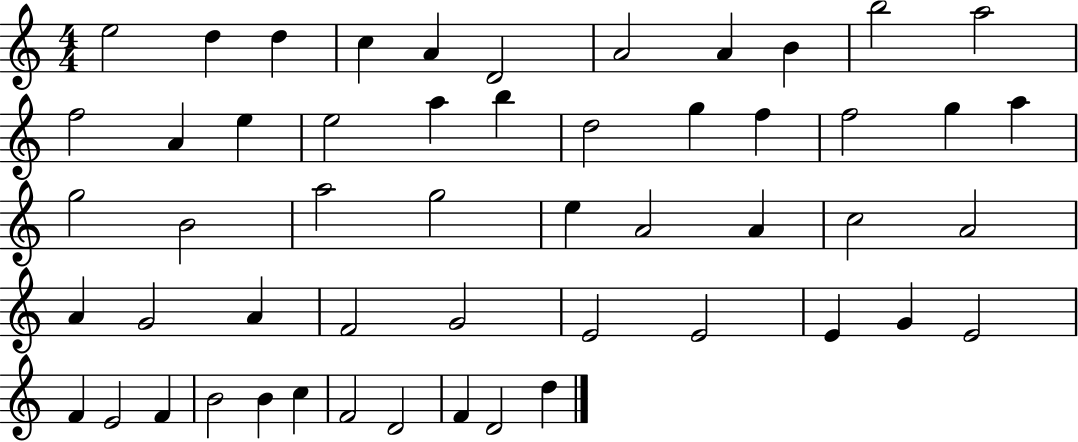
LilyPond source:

{
  \clef treble
  \numericTimeSignature
  \time 4/4
  \key c \major
  e''2 d''4 d''4 | c''4 a'4 d'2 | a'2 a'4 b'4 | b''2 a''2 | \break f''2 a'4 e''4 | e''2 a''4 b''4 | d''2 g''4 f''4 | f''2 g''4 a''4 | \break g''2 b'2 | a''2 g''2 | e''4 a'2 a'4 | c''2 a'2 | \break a'4 g'2 a'4 | f'2 g'2 | e'2 e'2 | e'4 g'4 e'2 | \break f'4 e'2 f'4 | b'2 b'4 c''4 | f'2 d'2 | f'4 d'2 d''4 | \break \bar "|."
}